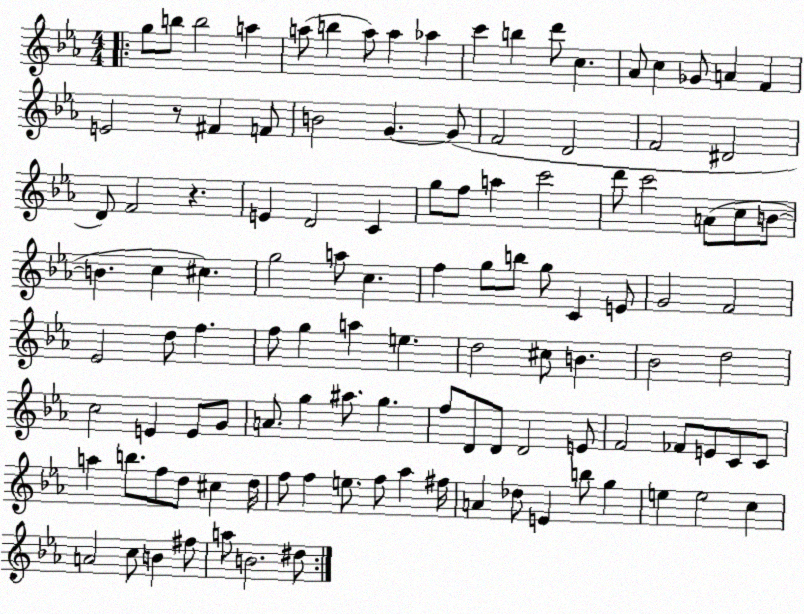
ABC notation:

X:1
T:
M:4/4
L:1/8
K:Eb
|: g =b =b4 =a2 | (=a =b2 =a) =a2 _a2 | c'2 =b2 d' c3 | A c2 _G =A2 F2 |
=E4 z ^F2 =F | =B4 G3- (G | F4 D4 | F4 ^D4 |
D) F4 z3 | =E2 D4 C2 | g f =a2 c'4 | d' c'4 (=A c =B- |
=B3 c2 ^c3) | g4 =a c3 | f2 g =b g C2 =E | G4 F4 |
E4 d f3 | f g2 =a2 =e3 | d4 ^c =B3 | B4 d4 |
c4 =E2 =E G | =A3/2 g2 ^a3/2 g3 | f D D D4 =E | F4 _F =E C C |
=a2 =b3/2 f d ^c2 d/2 | f f2 =e3/2 f a2 ^f/2 | =A2 _d =E2 =b g2 | =e2 =e4 c2 |
=A4 c =B2 ^f | =a =B6 ^d :|